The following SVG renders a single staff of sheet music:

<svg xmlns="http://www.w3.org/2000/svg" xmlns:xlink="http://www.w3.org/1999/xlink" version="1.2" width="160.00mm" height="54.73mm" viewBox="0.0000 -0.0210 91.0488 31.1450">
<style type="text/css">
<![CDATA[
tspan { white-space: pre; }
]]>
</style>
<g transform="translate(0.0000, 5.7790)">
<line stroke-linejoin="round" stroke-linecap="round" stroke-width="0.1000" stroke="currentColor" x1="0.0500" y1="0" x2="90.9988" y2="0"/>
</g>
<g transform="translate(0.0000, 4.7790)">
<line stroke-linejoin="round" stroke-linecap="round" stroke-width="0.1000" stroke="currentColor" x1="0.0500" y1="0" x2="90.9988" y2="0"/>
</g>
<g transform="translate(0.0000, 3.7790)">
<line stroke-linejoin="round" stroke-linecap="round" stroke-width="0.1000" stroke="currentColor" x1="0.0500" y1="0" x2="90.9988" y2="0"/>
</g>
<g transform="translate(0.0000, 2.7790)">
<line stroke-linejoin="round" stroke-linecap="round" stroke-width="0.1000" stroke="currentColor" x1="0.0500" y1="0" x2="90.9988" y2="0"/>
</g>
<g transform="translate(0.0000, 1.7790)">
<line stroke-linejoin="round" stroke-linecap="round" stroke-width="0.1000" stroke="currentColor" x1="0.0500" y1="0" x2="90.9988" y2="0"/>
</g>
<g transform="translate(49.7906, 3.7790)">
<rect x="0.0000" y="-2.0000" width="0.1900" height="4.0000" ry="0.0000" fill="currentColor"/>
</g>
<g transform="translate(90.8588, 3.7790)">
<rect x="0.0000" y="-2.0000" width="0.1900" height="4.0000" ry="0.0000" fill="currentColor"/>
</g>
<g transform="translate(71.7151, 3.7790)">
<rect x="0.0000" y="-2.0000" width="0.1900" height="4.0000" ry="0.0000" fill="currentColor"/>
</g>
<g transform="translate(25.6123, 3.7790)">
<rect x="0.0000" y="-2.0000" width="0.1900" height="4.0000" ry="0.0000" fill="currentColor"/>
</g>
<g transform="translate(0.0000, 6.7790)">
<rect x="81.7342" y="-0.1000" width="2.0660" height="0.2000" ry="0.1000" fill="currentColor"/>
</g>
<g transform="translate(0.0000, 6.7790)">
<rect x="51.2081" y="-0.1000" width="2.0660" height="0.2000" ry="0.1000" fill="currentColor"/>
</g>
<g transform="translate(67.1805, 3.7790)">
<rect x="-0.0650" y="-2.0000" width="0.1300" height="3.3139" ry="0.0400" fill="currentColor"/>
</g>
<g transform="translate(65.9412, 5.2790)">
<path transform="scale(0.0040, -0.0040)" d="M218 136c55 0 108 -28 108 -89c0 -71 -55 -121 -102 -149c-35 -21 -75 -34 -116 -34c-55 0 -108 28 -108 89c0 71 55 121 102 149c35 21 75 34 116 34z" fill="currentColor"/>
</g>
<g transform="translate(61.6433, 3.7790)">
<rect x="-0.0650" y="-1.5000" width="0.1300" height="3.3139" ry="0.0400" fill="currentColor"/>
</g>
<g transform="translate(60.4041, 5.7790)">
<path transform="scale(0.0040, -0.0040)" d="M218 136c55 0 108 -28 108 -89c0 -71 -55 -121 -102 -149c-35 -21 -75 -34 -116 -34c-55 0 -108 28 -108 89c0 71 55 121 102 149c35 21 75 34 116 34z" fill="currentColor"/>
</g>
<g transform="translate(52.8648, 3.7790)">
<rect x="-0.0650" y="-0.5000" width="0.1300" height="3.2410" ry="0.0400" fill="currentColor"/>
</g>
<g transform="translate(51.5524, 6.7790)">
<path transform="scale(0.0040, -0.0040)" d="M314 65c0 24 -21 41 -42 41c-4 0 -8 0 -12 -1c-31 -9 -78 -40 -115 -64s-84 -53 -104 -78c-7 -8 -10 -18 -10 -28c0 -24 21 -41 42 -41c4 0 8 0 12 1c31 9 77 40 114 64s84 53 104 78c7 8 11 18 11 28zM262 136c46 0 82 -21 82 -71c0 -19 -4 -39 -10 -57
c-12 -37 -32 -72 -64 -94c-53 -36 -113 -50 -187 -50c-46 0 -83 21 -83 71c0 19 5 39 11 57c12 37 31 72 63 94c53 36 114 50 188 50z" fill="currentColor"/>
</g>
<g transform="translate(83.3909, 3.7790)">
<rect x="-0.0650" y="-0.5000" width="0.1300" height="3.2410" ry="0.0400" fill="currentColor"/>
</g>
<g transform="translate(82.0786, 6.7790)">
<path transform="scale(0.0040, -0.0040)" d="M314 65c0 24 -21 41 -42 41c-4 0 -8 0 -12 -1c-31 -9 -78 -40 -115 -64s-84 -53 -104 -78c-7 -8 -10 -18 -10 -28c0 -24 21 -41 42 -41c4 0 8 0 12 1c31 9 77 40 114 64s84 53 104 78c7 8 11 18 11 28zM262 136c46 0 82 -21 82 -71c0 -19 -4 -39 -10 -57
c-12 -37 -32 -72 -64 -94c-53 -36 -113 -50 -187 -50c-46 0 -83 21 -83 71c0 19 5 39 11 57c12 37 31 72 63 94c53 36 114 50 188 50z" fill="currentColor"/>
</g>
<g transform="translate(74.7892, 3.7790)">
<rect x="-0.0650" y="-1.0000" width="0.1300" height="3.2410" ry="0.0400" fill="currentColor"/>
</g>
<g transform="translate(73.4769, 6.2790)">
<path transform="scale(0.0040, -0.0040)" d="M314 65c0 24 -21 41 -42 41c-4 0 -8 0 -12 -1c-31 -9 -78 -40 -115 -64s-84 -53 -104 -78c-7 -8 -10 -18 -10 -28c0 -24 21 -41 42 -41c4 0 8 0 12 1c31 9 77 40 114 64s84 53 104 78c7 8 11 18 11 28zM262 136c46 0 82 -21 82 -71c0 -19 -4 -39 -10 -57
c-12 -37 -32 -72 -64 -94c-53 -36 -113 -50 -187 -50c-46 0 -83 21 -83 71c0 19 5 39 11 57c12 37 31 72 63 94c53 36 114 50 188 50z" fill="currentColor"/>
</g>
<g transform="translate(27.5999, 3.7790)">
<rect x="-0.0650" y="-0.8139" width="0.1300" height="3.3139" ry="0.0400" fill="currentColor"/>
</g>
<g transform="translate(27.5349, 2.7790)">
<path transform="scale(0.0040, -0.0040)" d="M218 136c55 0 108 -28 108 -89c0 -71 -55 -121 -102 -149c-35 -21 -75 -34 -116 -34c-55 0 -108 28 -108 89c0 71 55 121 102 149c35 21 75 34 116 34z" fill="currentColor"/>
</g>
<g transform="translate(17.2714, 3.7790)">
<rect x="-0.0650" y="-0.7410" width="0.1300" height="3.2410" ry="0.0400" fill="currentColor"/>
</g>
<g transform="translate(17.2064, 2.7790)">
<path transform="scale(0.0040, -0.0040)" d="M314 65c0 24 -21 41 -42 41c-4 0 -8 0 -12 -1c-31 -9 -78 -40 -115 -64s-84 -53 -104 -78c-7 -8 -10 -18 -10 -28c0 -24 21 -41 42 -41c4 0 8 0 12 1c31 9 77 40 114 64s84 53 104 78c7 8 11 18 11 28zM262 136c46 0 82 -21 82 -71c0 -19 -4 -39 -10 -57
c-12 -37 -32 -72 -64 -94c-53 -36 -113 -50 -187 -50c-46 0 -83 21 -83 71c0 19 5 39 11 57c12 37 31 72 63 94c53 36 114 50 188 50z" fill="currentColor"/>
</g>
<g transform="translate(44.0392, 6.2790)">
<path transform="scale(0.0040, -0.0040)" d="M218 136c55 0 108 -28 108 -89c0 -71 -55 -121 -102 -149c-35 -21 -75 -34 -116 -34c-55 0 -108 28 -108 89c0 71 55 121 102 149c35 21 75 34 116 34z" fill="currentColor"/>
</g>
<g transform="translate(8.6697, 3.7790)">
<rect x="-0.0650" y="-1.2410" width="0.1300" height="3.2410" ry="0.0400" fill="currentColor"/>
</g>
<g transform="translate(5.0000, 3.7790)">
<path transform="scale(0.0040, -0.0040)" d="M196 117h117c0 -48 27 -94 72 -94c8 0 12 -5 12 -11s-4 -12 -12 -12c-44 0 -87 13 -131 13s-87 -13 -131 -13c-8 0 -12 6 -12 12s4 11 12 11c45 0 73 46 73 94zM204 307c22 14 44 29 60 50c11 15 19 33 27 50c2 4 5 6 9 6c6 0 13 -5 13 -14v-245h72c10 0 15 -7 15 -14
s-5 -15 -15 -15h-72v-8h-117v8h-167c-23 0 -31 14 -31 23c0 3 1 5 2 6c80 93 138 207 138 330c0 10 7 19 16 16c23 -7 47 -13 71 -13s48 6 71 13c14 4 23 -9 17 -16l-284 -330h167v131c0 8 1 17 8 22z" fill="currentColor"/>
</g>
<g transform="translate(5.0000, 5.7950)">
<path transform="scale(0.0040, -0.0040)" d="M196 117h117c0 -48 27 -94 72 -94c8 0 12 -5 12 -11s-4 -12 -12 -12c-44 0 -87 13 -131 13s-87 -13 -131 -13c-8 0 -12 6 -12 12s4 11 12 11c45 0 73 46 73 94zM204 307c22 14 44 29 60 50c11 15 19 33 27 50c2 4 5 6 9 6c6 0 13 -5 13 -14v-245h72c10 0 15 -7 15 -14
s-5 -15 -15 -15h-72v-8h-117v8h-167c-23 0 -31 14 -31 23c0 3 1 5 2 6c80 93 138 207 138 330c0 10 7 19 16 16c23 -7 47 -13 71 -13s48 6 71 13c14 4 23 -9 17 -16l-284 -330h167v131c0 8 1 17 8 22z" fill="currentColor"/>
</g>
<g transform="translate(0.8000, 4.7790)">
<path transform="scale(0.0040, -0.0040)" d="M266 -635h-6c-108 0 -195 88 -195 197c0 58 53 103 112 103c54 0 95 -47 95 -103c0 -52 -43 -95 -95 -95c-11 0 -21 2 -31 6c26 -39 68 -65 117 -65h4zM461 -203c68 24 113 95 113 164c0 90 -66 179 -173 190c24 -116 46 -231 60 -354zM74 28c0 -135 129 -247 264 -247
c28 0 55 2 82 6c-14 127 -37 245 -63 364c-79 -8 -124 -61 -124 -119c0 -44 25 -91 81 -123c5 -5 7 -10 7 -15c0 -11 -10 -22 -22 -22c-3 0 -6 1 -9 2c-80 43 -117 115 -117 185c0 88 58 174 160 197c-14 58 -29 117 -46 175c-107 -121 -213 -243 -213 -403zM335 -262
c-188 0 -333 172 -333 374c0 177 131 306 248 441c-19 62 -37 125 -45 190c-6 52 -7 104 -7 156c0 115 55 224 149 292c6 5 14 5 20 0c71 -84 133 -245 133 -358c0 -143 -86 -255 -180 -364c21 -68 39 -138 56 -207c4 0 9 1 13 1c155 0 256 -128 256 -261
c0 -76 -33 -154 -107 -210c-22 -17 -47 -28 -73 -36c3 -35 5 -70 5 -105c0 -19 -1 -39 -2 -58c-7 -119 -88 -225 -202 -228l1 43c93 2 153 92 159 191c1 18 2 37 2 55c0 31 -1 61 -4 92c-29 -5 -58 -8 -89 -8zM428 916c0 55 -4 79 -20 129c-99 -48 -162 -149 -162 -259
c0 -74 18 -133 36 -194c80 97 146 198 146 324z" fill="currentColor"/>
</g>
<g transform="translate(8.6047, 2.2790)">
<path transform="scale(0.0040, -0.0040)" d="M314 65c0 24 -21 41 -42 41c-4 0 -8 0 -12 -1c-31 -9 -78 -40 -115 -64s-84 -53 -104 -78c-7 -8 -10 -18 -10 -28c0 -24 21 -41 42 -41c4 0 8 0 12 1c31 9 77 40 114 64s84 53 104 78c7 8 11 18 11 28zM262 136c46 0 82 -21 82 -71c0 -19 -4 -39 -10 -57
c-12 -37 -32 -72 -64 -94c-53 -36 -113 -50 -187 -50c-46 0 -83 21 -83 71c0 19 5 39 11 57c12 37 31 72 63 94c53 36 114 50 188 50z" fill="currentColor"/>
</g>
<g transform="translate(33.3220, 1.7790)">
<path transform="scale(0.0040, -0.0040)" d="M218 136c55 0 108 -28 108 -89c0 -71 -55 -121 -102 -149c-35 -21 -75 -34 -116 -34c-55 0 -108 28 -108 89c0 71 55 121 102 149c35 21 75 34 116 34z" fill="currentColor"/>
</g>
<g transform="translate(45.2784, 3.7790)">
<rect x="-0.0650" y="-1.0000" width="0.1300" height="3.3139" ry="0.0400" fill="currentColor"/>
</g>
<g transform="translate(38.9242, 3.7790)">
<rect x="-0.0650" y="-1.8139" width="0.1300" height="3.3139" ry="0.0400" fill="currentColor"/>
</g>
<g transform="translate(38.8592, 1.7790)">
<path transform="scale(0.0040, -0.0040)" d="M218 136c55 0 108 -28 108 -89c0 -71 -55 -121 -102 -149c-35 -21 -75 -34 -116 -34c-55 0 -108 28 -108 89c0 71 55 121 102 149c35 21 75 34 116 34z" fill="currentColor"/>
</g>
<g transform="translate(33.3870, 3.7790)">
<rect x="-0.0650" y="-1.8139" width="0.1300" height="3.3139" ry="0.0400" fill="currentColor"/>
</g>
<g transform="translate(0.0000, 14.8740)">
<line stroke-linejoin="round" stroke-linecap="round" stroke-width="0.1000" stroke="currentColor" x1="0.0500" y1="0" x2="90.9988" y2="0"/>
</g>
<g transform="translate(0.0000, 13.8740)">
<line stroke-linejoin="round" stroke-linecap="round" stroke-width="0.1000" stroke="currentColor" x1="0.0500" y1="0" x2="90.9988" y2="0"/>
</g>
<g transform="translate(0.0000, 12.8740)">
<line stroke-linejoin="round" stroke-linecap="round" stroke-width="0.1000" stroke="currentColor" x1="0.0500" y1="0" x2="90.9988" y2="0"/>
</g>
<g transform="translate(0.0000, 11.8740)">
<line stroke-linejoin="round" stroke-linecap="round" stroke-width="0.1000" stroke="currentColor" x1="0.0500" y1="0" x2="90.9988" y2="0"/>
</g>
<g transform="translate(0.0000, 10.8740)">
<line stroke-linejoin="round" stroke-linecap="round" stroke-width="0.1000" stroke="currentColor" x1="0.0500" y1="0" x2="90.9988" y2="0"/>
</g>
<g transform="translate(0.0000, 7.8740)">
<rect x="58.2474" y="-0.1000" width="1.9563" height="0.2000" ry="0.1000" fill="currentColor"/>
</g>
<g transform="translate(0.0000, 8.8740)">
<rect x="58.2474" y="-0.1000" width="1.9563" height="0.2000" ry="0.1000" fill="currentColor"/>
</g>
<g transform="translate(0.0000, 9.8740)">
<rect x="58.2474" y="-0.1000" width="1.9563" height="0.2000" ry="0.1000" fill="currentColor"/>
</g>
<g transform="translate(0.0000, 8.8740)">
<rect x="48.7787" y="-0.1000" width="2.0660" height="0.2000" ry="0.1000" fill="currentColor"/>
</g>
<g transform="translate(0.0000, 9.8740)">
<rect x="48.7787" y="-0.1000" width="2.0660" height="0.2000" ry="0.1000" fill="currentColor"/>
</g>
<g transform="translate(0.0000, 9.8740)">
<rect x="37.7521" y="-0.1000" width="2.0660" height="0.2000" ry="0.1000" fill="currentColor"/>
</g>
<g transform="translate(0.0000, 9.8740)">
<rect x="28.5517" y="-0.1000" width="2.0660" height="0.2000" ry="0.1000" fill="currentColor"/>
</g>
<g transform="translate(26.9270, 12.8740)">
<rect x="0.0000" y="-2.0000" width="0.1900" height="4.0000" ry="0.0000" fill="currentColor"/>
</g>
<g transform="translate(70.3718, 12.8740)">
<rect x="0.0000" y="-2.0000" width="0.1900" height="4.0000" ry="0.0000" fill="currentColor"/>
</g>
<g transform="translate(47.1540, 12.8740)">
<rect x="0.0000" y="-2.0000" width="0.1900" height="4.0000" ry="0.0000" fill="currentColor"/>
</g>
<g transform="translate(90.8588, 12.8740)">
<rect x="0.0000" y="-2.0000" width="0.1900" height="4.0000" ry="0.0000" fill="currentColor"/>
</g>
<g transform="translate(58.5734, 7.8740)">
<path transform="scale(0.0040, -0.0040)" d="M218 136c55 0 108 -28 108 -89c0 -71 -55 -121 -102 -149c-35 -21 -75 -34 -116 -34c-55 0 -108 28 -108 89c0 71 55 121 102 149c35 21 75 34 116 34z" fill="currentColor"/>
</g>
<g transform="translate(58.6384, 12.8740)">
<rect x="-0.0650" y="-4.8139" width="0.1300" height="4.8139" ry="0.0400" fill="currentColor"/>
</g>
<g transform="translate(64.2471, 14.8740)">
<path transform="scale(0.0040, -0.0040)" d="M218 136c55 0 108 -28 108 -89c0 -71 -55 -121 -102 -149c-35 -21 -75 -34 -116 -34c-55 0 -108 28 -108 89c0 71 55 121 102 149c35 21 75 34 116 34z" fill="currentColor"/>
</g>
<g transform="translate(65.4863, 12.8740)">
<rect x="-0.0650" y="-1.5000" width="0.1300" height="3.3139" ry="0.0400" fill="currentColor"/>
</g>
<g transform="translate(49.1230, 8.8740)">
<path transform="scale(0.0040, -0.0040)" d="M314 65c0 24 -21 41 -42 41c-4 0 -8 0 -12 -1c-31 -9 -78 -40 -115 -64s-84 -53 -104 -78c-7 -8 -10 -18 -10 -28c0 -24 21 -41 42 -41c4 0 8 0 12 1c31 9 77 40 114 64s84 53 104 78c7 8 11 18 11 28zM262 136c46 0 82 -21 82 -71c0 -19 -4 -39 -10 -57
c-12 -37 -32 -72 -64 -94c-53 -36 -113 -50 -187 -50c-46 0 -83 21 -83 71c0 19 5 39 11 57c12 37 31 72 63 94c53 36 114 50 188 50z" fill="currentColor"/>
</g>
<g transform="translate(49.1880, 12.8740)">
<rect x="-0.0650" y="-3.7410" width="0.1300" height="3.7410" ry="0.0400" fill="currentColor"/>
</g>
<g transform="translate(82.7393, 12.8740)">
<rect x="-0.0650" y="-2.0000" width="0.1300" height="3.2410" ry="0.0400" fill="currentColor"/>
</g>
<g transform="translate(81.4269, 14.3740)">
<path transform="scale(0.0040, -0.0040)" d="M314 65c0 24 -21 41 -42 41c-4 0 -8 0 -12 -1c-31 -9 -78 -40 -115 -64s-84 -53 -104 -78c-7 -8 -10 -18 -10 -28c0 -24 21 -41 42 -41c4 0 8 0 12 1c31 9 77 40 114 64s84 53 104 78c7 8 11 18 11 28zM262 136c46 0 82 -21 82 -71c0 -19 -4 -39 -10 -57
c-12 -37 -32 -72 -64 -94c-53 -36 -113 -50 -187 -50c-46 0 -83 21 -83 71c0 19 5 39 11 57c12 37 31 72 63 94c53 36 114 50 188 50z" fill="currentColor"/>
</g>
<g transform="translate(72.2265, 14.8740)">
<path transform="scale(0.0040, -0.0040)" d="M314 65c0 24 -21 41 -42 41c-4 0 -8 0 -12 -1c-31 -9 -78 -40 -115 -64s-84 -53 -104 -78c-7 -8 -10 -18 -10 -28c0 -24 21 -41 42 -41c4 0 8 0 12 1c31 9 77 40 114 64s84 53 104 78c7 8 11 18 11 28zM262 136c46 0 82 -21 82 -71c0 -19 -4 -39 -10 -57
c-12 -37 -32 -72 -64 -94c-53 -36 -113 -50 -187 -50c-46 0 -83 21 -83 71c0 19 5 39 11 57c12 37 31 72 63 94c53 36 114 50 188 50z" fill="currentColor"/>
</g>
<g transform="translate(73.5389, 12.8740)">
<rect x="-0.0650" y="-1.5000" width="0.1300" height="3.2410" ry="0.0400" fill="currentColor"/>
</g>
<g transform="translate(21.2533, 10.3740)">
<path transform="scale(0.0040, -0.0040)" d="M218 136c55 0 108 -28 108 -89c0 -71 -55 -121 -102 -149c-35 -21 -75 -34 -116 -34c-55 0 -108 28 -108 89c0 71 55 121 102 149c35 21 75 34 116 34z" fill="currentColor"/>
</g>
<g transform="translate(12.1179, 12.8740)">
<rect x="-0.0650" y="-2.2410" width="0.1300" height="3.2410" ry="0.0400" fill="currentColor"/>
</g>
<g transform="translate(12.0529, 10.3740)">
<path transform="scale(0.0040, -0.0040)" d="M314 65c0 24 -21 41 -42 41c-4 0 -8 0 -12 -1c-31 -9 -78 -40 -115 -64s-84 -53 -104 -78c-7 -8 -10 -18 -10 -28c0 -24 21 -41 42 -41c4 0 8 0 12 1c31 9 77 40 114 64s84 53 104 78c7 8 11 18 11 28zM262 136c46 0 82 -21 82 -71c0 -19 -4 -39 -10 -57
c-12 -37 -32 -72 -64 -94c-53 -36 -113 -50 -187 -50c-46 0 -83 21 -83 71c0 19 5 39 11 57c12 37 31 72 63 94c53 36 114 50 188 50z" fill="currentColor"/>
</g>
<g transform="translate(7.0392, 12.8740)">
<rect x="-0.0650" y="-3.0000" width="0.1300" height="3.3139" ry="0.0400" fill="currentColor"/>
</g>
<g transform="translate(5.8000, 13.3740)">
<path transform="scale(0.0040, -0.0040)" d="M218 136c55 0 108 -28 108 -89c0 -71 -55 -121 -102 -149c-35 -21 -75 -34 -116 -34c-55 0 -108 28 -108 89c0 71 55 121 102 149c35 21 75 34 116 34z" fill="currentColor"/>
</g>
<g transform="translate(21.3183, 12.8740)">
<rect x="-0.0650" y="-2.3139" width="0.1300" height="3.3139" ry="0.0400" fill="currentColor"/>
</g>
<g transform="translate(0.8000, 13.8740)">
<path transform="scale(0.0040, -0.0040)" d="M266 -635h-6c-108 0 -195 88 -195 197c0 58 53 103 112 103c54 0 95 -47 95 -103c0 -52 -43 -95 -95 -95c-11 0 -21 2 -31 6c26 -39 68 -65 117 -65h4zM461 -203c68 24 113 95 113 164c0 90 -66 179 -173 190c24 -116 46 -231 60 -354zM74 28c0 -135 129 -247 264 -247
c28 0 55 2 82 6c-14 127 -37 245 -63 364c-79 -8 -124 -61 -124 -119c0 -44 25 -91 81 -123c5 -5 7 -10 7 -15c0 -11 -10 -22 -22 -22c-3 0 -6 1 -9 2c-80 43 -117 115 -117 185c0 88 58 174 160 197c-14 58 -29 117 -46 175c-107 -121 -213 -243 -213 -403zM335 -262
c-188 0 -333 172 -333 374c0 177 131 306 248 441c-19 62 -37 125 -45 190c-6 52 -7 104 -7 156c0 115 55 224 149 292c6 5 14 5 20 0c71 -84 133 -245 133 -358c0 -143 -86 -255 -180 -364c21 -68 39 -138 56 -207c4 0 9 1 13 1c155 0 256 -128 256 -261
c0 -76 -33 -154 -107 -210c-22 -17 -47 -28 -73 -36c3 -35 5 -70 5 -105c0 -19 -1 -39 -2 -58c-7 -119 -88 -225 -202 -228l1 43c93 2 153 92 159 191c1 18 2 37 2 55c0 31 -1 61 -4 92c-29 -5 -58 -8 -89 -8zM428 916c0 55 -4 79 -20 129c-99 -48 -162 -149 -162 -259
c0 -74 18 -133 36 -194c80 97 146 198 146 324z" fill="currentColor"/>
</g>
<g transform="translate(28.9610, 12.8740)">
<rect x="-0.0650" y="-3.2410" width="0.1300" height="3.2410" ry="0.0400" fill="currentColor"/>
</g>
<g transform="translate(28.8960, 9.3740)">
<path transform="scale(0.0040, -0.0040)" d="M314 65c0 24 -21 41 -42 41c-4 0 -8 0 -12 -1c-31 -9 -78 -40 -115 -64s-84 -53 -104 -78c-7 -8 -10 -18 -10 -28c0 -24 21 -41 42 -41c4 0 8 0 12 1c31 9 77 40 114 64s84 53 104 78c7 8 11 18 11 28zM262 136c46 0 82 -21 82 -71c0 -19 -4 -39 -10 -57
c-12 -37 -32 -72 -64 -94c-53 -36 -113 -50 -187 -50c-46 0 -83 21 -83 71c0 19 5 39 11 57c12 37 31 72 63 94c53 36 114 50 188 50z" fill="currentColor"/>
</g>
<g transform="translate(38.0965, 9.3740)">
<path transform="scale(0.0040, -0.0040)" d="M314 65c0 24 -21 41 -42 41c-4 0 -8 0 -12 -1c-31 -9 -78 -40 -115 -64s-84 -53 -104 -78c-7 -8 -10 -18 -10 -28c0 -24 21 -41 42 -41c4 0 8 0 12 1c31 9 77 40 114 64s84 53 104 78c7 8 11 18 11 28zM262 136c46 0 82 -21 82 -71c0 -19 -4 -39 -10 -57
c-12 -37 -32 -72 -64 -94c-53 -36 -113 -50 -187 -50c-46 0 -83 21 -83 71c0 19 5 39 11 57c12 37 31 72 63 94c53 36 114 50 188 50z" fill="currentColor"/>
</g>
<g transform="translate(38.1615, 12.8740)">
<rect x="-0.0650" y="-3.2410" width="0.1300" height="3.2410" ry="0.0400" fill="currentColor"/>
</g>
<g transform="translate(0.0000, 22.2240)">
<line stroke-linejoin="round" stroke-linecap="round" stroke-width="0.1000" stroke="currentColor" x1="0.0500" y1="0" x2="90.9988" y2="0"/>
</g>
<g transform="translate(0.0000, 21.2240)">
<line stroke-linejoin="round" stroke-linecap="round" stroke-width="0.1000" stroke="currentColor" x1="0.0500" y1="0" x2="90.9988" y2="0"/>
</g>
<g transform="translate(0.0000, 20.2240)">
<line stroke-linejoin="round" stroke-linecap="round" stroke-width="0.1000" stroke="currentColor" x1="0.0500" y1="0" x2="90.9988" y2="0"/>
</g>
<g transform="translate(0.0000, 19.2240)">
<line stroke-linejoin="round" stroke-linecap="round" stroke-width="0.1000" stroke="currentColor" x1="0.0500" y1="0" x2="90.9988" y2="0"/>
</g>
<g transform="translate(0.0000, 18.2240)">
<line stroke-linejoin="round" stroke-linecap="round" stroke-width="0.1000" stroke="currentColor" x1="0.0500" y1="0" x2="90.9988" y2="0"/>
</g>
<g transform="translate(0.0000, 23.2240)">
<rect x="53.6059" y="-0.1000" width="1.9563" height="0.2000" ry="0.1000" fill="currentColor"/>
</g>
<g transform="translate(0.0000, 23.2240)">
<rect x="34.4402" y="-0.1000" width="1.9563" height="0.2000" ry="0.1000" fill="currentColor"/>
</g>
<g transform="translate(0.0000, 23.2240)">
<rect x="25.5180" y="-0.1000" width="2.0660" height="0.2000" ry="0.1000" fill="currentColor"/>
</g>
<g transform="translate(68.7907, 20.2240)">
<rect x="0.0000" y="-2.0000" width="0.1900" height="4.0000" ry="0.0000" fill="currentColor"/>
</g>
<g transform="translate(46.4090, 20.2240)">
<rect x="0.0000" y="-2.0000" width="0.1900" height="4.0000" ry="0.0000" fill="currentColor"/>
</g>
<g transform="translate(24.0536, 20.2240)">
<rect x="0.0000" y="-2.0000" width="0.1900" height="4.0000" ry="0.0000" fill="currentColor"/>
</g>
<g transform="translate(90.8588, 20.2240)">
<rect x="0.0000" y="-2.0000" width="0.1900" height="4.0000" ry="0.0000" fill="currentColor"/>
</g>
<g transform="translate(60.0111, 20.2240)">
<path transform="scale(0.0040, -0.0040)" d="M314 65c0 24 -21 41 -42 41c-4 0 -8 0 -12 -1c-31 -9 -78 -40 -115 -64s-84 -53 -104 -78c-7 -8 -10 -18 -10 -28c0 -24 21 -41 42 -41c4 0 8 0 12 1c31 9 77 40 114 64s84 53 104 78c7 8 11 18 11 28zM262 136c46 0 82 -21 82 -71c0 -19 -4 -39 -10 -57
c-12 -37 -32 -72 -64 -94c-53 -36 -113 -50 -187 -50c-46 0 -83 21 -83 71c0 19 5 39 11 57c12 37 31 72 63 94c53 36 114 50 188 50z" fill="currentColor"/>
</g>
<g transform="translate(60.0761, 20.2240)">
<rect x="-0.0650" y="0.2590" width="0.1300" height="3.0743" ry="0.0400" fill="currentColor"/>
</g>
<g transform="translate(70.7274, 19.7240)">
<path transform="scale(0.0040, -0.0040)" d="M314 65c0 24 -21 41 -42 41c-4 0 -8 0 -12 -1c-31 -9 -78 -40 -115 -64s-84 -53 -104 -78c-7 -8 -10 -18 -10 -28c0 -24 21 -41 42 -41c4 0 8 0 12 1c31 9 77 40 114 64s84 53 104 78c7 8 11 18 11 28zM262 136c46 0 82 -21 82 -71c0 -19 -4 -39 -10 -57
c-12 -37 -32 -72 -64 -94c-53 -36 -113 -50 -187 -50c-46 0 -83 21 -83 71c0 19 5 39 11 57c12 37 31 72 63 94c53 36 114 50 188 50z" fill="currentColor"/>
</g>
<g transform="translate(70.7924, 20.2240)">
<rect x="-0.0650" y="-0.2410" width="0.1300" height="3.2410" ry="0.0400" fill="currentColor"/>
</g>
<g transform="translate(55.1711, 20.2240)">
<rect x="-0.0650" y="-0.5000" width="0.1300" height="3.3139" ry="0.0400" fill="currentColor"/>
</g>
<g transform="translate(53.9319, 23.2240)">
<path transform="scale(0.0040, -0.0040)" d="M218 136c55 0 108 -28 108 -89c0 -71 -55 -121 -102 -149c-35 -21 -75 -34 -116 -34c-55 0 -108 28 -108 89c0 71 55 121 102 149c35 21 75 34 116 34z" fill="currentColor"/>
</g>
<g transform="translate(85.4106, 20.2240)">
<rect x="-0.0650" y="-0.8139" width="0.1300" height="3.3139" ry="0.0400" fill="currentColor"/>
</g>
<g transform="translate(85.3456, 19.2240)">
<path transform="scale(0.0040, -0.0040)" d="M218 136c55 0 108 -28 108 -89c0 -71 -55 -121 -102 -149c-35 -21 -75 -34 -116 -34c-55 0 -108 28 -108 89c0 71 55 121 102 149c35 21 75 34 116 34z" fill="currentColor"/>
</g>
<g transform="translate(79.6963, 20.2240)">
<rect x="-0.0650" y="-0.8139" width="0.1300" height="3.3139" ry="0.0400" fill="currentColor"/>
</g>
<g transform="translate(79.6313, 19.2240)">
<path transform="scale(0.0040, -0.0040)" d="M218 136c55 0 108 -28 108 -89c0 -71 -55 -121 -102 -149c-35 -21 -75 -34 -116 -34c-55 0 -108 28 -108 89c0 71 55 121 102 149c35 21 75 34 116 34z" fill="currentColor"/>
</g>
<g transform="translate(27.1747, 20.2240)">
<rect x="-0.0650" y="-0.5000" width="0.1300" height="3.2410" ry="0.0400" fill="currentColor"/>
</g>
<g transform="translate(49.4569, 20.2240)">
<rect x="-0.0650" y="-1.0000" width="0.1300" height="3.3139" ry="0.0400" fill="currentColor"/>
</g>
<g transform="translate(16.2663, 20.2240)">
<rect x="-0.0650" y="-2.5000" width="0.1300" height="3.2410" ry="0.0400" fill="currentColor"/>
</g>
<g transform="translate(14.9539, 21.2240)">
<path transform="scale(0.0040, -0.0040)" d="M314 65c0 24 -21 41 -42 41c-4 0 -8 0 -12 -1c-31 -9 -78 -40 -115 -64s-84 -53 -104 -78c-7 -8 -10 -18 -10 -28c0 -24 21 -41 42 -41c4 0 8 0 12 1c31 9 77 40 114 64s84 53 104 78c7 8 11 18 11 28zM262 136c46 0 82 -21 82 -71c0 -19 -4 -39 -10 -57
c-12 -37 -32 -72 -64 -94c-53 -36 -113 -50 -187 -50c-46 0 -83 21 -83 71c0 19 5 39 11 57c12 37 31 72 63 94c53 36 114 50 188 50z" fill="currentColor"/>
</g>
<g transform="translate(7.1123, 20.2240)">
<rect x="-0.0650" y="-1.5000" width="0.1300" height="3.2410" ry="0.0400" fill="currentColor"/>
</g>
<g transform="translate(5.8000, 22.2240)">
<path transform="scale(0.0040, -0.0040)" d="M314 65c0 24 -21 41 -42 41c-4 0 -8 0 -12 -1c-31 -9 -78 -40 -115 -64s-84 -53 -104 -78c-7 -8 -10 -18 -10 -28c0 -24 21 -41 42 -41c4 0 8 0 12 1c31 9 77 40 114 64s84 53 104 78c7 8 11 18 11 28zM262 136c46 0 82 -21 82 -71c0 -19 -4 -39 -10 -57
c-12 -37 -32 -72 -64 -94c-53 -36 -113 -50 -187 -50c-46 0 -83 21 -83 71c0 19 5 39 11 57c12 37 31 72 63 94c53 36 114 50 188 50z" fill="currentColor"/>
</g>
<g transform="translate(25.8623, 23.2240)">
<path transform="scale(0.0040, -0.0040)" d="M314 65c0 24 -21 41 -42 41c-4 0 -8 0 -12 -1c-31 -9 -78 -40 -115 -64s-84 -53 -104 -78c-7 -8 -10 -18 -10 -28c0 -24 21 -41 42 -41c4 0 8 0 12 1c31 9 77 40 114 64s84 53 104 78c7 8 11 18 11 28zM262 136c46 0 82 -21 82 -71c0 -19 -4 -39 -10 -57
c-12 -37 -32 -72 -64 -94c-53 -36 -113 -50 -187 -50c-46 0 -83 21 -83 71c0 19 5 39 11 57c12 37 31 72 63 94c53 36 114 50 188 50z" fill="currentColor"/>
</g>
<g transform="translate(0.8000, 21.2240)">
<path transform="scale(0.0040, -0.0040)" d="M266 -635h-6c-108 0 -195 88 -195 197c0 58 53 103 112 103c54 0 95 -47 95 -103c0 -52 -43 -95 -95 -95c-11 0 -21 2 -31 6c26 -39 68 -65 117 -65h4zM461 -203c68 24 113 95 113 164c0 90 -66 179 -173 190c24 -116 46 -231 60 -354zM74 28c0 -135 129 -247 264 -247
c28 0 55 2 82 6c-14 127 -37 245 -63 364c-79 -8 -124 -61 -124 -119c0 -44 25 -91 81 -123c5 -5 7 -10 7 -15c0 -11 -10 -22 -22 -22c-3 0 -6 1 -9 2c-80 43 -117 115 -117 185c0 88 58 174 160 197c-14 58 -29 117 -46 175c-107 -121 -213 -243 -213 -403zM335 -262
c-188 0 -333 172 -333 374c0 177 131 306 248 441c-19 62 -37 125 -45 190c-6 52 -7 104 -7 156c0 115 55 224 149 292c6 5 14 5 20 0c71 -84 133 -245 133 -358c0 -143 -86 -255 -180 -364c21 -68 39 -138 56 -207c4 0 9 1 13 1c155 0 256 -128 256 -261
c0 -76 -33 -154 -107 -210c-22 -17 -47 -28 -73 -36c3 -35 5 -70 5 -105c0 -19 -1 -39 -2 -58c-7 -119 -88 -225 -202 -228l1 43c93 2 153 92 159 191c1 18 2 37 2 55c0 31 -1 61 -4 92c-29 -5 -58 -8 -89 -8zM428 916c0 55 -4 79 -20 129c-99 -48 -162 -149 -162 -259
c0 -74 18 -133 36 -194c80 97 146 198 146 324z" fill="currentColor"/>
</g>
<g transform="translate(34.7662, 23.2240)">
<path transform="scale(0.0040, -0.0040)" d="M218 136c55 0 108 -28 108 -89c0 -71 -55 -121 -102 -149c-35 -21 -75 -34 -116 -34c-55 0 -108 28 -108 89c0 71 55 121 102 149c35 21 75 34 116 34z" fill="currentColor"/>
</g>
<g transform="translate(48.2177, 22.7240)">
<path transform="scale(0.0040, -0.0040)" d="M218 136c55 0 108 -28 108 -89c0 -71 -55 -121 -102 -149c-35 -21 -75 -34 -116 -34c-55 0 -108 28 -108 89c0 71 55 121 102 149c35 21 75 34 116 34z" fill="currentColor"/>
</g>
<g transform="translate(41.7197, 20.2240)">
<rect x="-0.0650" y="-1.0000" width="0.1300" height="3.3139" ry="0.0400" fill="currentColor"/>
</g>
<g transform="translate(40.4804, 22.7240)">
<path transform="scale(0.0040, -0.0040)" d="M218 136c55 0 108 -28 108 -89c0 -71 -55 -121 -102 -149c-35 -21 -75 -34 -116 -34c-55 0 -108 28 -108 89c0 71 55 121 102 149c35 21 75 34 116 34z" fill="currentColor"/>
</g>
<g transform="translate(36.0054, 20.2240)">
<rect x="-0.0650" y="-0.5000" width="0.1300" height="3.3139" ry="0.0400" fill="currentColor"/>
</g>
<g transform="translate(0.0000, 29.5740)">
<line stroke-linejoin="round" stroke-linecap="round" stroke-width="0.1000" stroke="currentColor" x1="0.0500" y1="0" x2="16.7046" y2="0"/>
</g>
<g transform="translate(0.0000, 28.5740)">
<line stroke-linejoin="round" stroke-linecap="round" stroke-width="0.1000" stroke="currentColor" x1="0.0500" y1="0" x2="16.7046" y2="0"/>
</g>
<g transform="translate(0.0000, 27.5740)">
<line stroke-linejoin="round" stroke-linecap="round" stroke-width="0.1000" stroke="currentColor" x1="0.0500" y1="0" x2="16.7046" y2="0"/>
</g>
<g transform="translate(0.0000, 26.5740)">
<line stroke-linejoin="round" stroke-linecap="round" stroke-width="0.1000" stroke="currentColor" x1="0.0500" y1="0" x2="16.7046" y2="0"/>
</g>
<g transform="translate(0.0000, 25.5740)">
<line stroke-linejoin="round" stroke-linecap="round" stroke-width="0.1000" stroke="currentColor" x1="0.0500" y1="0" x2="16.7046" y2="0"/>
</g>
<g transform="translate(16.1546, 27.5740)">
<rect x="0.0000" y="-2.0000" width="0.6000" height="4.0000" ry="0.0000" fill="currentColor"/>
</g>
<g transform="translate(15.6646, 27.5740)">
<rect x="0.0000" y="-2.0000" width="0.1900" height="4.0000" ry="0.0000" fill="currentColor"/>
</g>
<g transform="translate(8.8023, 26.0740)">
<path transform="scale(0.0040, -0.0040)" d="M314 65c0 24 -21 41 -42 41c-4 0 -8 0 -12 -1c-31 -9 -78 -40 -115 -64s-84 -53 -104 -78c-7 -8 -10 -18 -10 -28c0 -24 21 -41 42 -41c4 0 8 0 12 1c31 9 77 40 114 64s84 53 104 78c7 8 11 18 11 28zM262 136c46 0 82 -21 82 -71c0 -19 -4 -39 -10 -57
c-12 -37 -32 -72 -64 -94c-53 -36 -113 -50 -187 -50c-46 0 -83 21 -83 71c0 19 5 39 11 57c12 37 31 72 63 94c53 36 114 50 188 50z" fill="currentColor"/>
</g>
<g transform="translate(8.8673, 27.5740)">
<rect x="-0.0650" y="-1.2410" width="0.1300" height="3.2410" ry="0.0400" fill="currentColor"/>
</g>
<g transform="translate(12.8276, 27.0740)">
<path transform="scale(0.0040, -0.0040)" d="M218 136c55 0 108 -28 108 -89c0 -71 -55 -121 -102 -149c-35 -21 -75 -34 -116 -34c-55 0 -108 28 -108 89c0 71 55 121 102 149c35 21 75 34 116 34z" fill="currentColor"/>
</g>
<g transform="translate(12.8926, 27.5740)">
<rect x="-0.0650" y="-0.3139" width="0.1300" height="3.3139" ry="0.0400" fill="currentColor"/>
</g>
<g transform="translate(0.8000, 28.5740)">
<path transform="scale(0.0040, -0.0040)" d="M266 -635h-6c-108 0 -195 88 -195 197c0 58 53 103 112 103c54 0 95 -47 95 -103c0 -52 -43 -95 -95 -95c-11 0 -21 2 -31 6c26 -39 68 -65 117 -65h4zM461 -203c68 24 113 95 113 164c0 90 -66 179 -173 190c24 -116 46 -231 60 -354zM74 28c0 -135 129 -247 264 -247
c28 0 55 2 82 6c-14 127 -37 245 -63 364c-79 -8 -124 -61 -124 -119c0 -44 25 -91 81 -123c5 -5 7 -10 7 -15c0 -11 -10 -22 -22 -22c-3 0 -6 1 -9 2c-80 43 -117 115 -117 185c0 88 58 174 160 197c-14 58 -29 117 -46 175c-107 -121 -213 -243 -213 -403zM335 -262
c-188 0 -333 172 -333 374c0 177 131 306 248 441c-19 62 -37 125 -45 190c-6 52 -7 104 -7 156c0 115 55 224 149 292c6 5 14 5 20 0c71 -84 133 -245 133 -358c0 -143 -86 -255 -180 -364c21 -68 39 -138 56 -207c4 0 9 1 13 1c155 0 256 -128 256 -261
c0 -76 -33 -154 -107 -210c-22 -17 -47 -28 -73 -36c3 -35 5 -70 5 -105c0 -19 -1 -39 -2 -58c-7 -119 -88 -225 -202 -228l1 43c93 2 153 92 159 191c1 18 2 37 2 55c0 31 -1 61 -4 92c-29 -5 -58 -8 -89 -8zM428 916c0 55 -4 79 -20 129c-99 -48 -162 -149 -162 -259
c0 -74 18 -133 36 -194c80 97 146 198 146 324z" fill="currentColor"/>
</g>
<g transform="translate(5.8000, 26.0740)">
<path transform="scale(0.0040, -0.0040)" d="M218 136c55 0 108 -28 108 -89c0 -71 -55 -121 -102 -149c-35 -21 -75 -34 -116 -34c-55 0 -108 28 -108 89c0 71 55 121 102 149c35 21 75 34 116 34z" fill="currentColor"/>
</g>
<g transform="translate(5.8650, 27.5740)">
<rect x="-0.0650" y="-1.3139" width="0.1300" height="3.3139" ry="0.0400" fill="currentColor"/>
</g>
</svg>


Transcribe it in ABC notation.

X:1
T:
M:4/4
L:1/8
K:C
e4 d4 | d2 f2 f2 D2 | C4 E2 F2 | D4 C4 |
A2 g4 g2 | b4 b4 | c'4 e'2 E2 | E4 F4 |
E4 G4 | C4 C2 D2 | D2 C2 B4 | c4 d2 d2 |
e2 e4 c2 |]